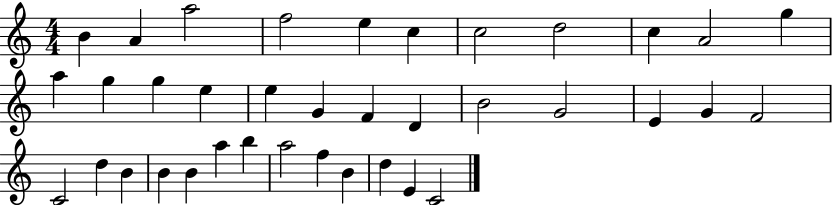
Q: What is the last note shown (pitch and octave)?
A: C4